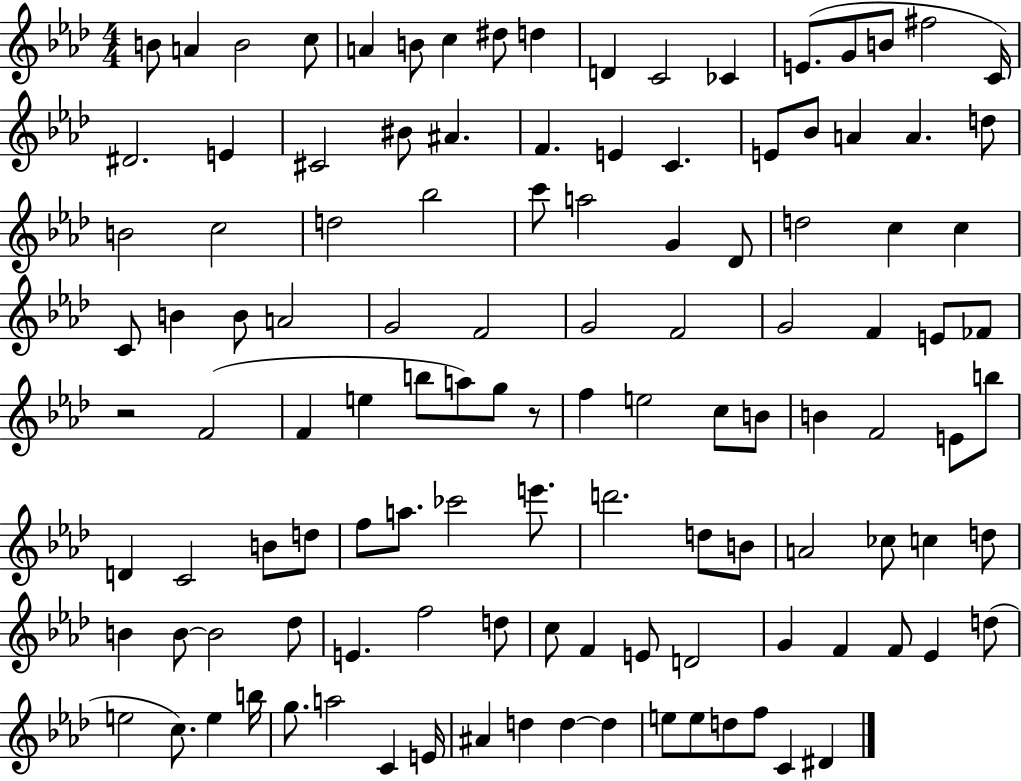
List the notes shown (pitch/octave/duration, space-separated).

B4/e A4/q B4/h C5/e A4/q B4/e C5/q D#5/e D5/q D4/q C4/h Cb4/q E4/e. G4/e B4/e F#5/h C4/s D#4/h. E4/q C#4/h B#4/e A#4/q. F4/q. E4/q C4/q. E4/e Bb4/e A4/q A4/q. D5/e B4/h C5/h D5/h Bb5/h C6/e A5/h G4/q Db4/e D5/h C5/q C5/q C4/e B4/q B4/e A4/h G4/h F4/h G4/h F4/h G4/h F4/q E4/e Fb4/e R/h F4/h F4/q E5/q B5/e A5/e G5/e R/e F5/q E5/h C5/e B4/e B4/q F4/h E4/e B5/e D4/q C4/h B4/e D5/e F5/e A5/e. Cb6/h E6/e. D6/h. D5/e B4/e A4/h Cb5/e C5/q D5/e B4/q B4/e B4/h Db5/e E4/q. F5/h D5/e C5/e F4/q E4/e D4/h G4/q F4/q F4/e Eb4/q D5/e E5/h C5/e. E5/q B5/s G5/e. A5/h C4/q E4/s A#4/q D5/q D5/q D5/q E5/e E5/e D5/e F5/e C4/q D#4/q